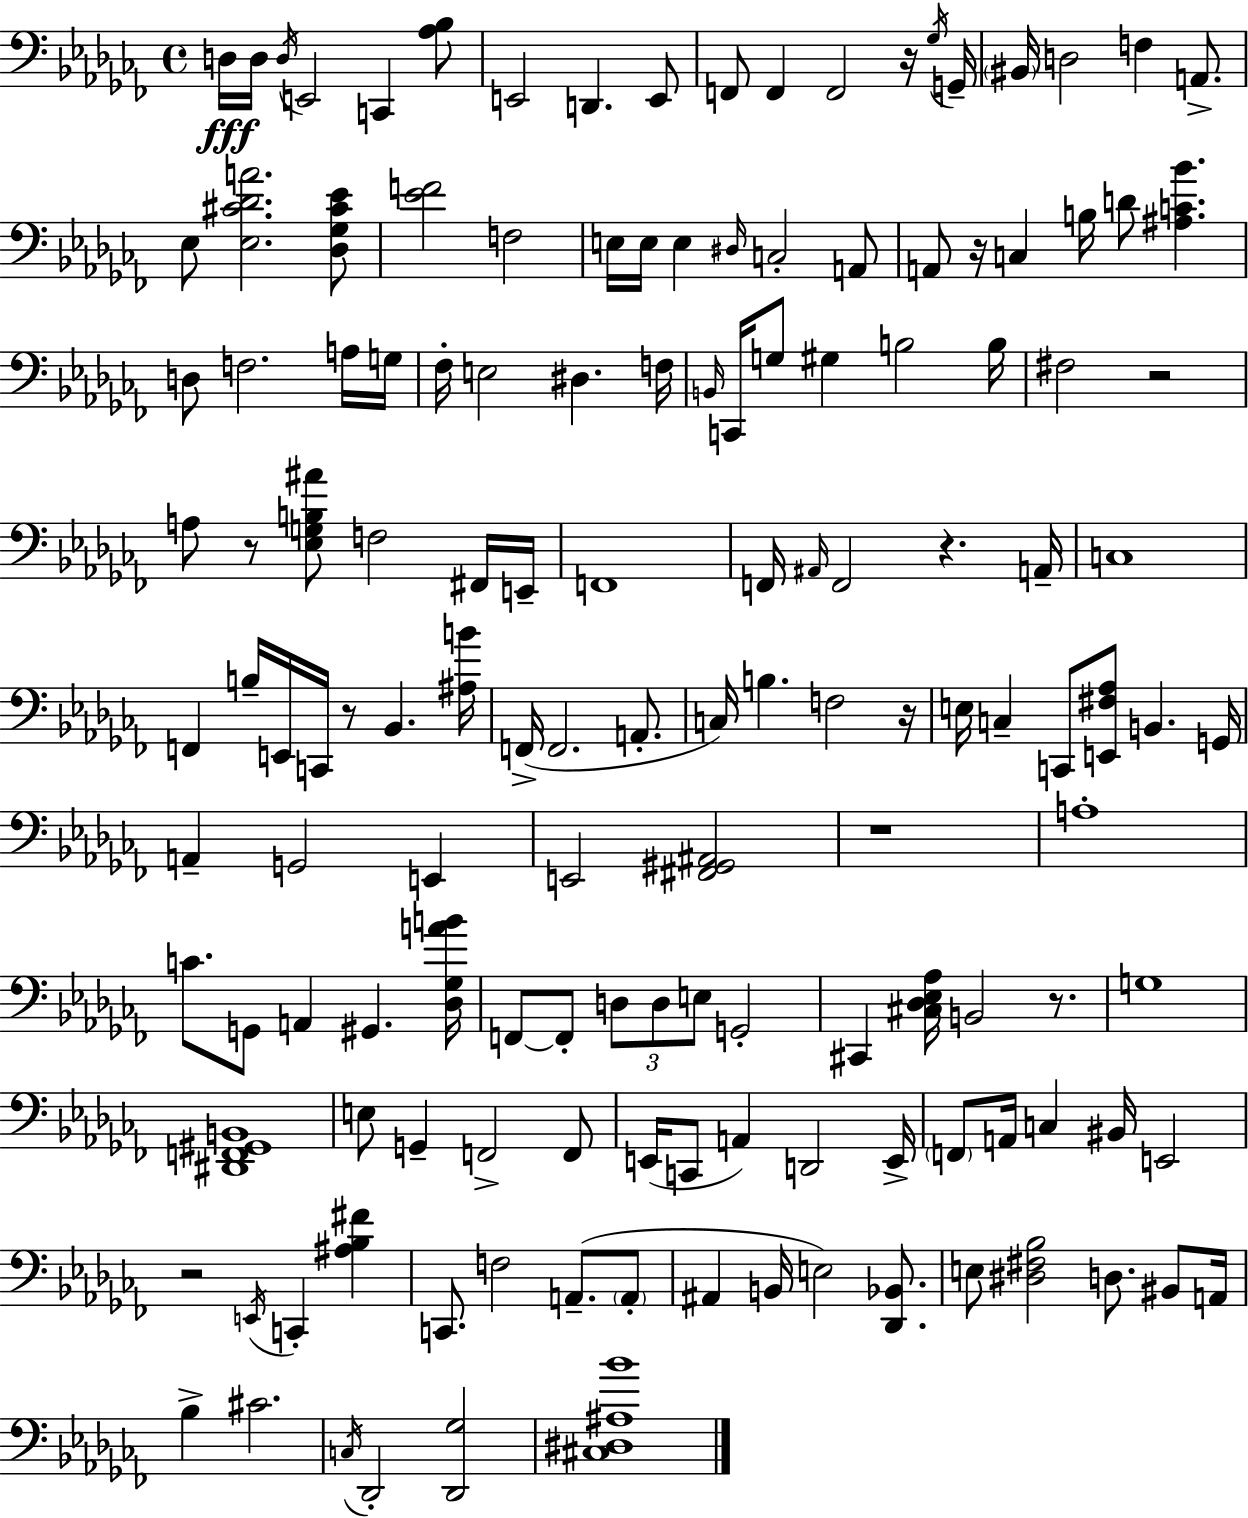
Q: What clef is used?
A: bass